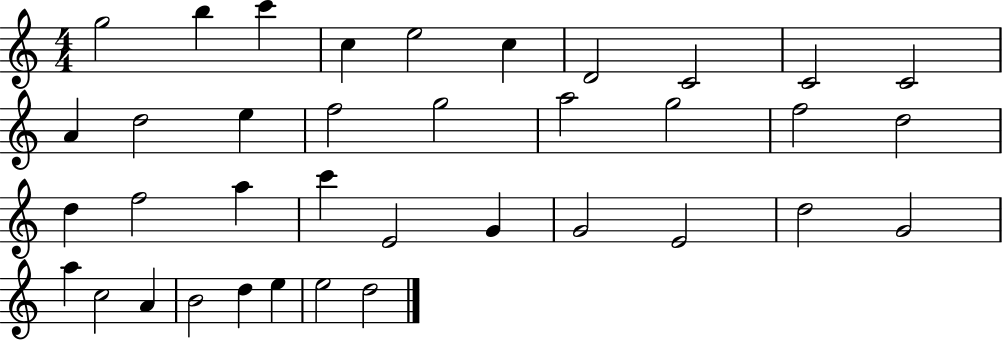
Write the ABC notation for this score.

X:1
T:
M:4/4
L:1/8
K:C
g4 b2 c'2 | c2 e4 c2 | D4 C4 | C4 C4 |
A2 d4 e2 | f4 g4 | a4 g4 | f4 d4 |
d2 f4 a2 | c'2 E4 G2 | G4 E4 | d4 G4 |
a2 c4 A2 | B4 d2 e2 | e4 d4 |]